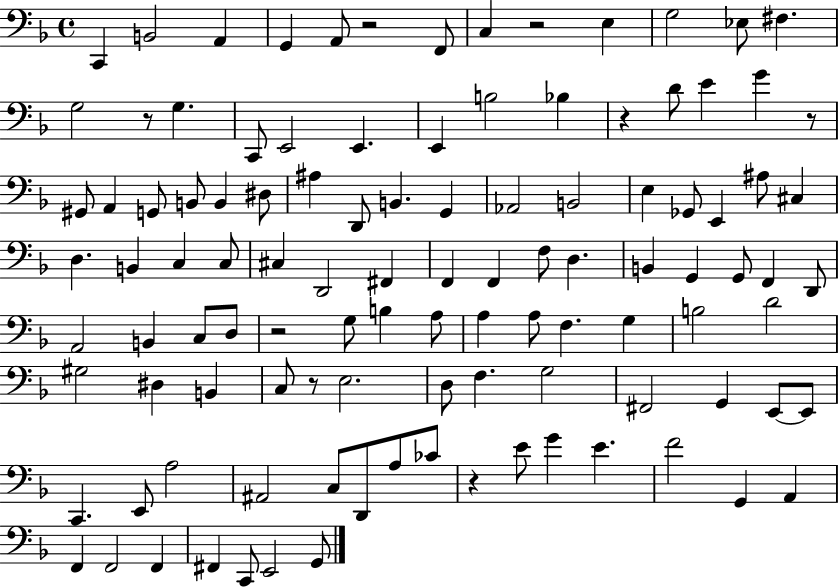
X:1
T:
M:C
L:1/8
K:F clef=bass
C,,2 =B,,4 A,,2 | G,,2 A,, z4 F,, | C,2 z4 E,2 | G,4 _E, ^F,3 |
G,4 z G,3 | C,, E,,4 E,,3 | E,,2 =B,4 _B,2 | z2 D E2 G2 z |
^G,, A,,2 =G,, =B,, =B,,2 ^D, | ^A,2 D,, =B,,3 G,,2 | _A,,4 =B,,4 | E,2 _G,, E,,2 ^A, ^C,2 |
D,3 =B,,2 C,2 C, | ^C,2 D,,4 ^F,,2 | F,,2 F,,2 F, D,3 | =B,,2 G,,2 G,, F,,2 D,, |
A,,4 =B,,2 C, D, | z4 G, =B,2 A, | A,2 A, F,3 G,2 | =B,4 D4 |
^G,4 ^D,2 =B,,2 | C, z E,6 | D, F,3 G,4 | ^F,,4 G,,2 E,,- E,, |
C,,3 E,, A,4 | ^A,,4 C, D,, =A, _C | z2 E G2 E3 | F4 G,,2 A,,2 |
F,,2 F,,4 F,,2 | ^F,,2 C,, E,,4 G,, |]